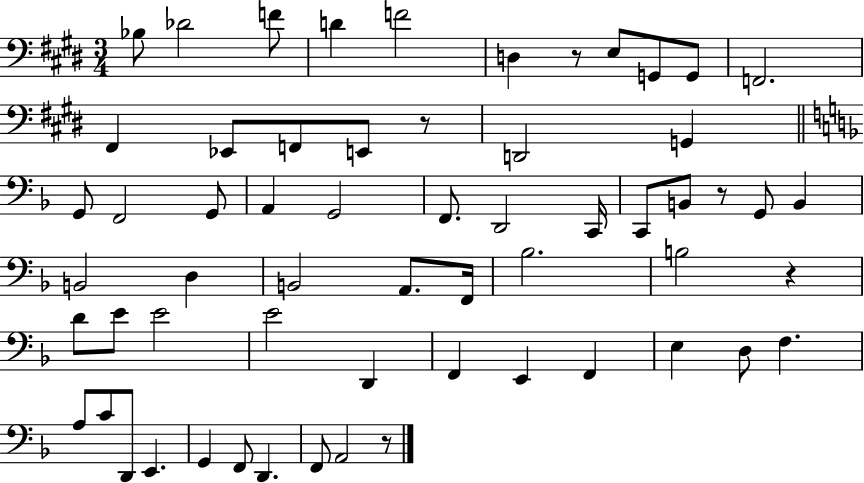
X:1
T:
M:3/4
L:1/8
K:E clef=bass
_B, _D4 =F | =D2 =F4 | =D,2 z E, =G,, =G,, | =F,,6 |
F,,2 _E,, =F,, =E,, z | =D,,4 =G,,2 ||
K:Dm clef=bass
G,, F,,4 G,, | A,,2 G,,4 | F,,3/2 D,,4 C,,/2 | C,, =B,, z G,, =B,,2 |
=B,,4 D,2 | =B,,4 A,,3/2 F,,/2 | B,6 | =B,4 z2 |
D E E4 | E4 D,,2 | F,,2 E,,2 F,,2 | E,2 D, F,3 |
A, C D,, E,,3 | G,,2 F,, D,,3 | F,, A,,4 z |]